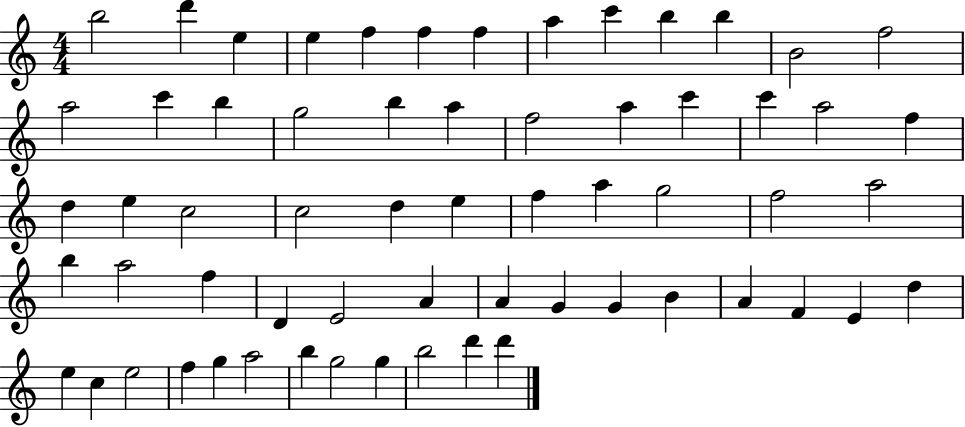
B5/h D6/q E5/q E5/q F5/q F5/q F5/q A5/q C6/q B5/q B5/q B4/h F5/h A5/h C6/q B5/q G5/h B5/q A5/q F5/h A5/q C6/q C6/q A5/h F5/q D5/q E5/q C5/h C5/h D5/q E5/q F5/q A5/q G5/h F5/h A5/h B5/q A5/h F5/q D4/q E4/h A4/q A4/q G4/q G4/q B4/q A4/q F4/q E4/q D5/q E5/q C5/q E5/h F5/q G5/q A5/h B5/q G5/h G5/q B5/h D6/q D6/q